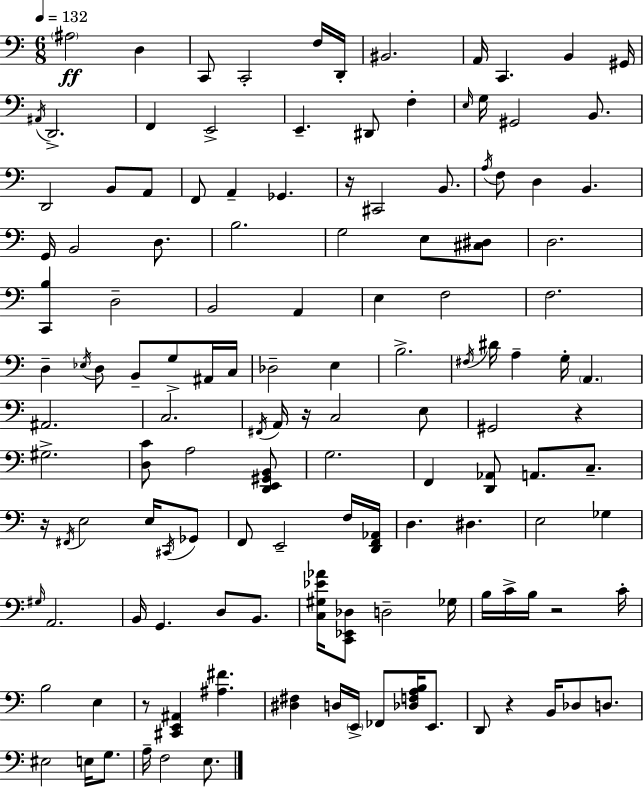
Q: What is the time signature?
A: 6/8